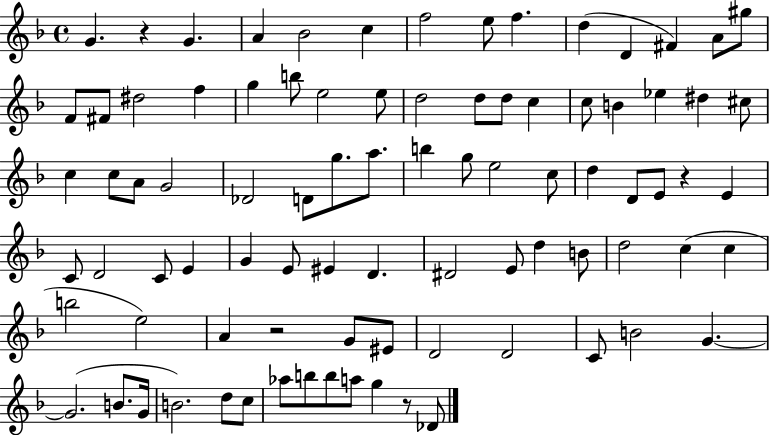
{
  \clef treble
  \time 4/4
  \defaultTimeSignature
  \key f \major
  g'4. r4 g'4. | a'4 bes'2 c''4 | f''2 e''8 f''4. | d''4( d'4 fis'4) a'8 gis''8 | \break f'8 fis'8 dis''2 f''4 | g''4 b''8 e''2 e''8 | d''2 d''8 d''8 c''4 | c''8 b'4 ees''4 dis''4 cis''8 | \break c''4 c''8 a'8 g'2 | des'2 d'8 g''8. a''8. | b''4 g''8 e''2 c''8 | d''4 d'8 e'8 r4 e'4 | \break c'8 d'2 c'8 e'4 | g'4 e'8 eis'4 d'4. | dis'2 e'8 d''4 b'8 | d''2 c''4( c''4 | \break b''2 e''2) | a'4 r2 g'8 eis'8 | d'2 d'2 | c'8 b'2 g'4.~ | \break g'2.( b'8. g'16 | b'2.) d''8 c''8 | aes''8 b''8 b''8 a''8 g''4 r8 des'8 | \bar "|."
}